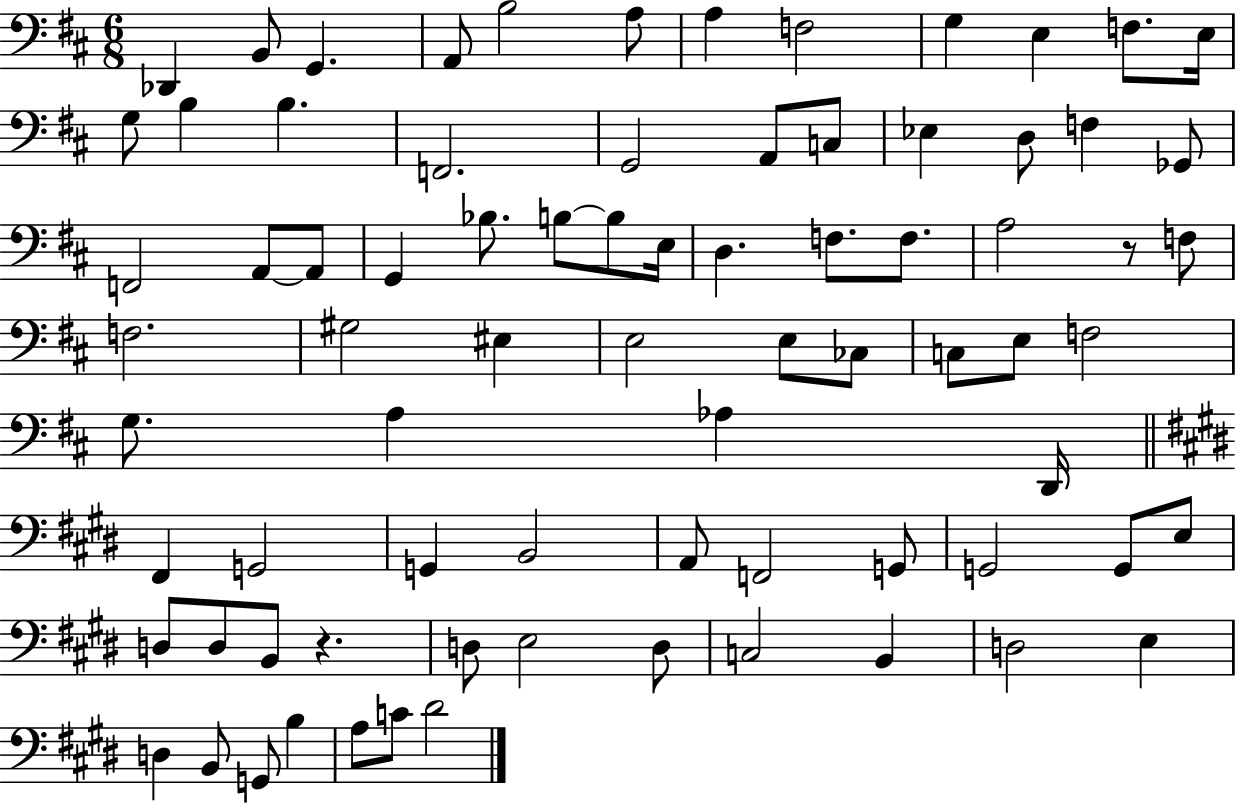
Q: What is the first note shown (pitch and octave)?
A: Db2